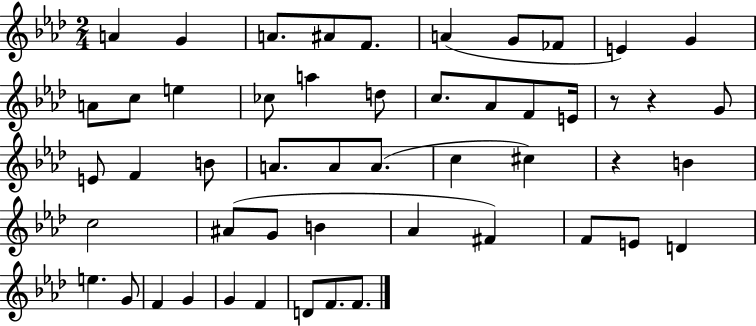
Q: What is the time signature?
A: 2/4